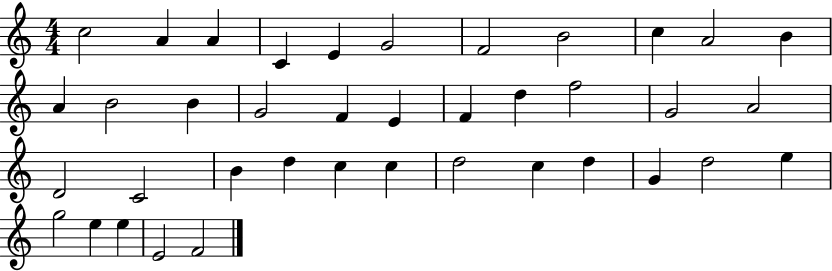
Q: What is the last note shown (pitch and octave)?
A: F4